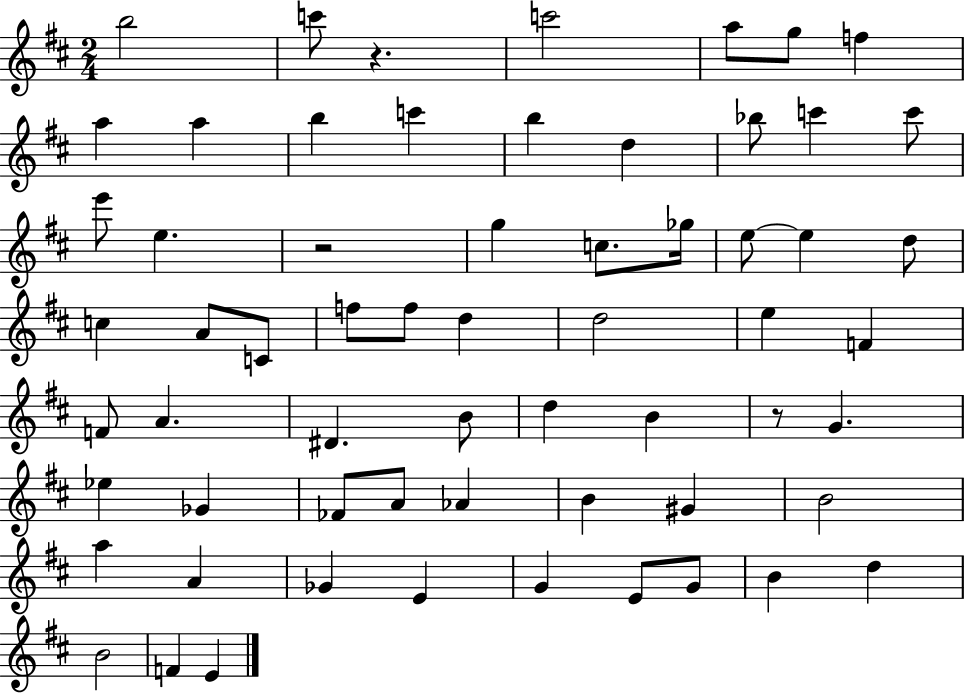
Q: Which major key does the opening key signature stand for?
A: D major